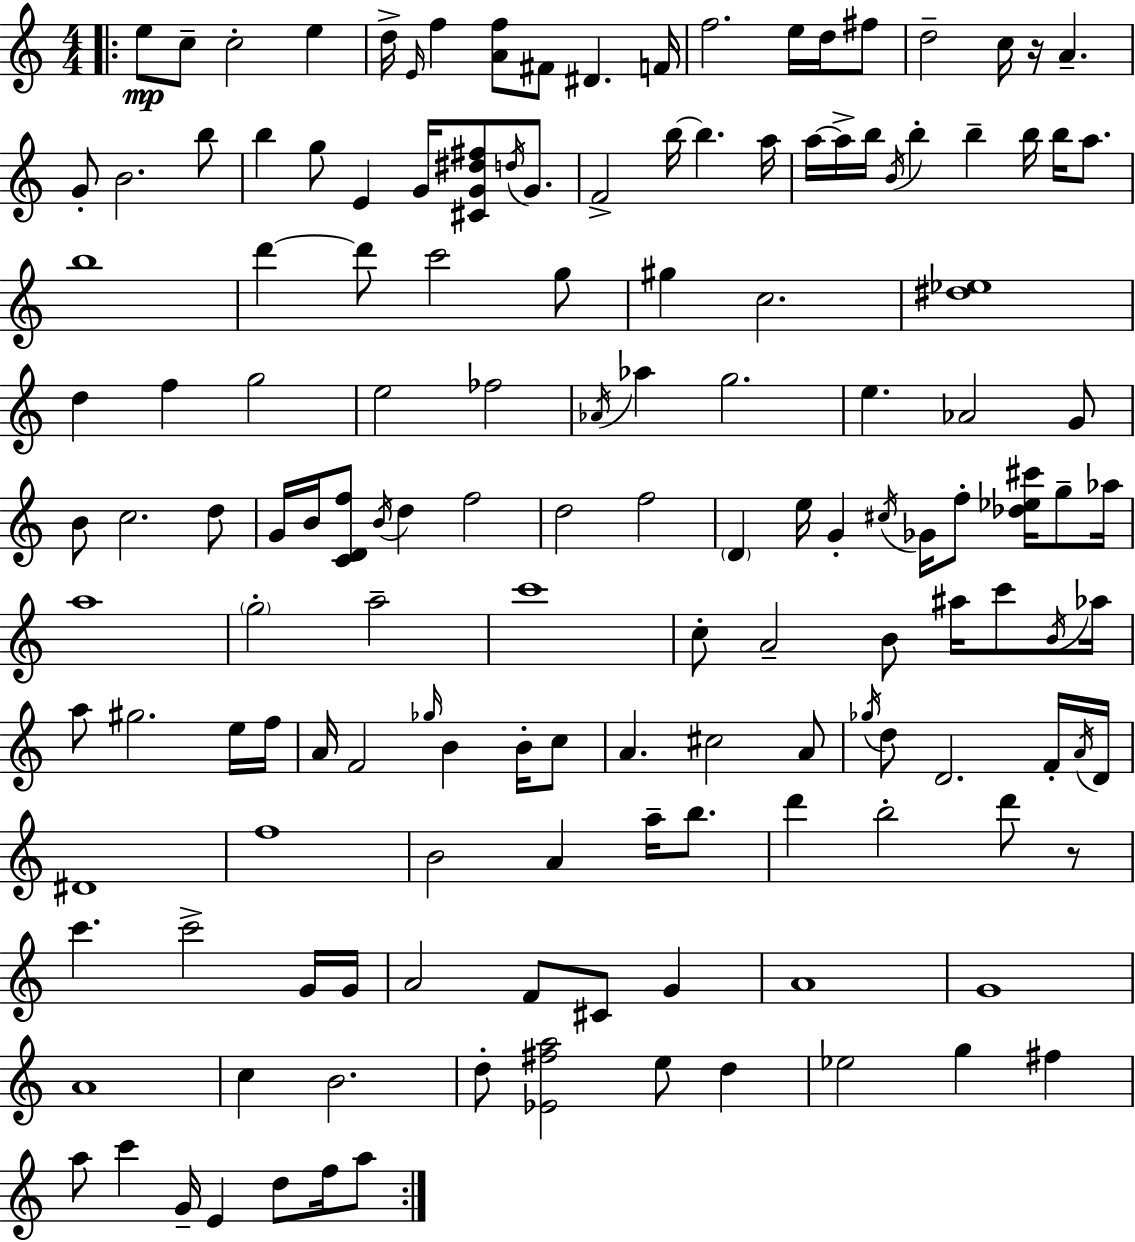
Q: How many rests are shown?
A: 2